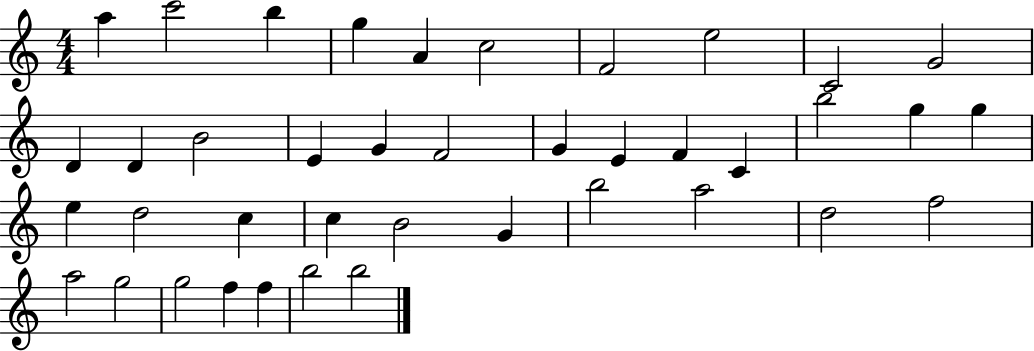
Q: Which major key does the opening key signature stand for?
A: C major